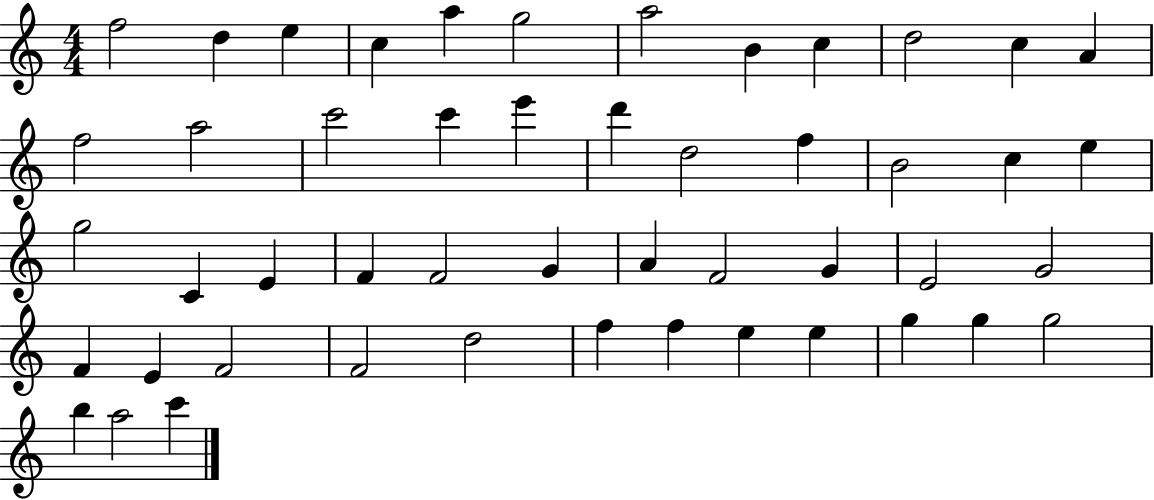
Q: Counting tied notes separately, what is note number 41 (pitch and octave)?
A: F5